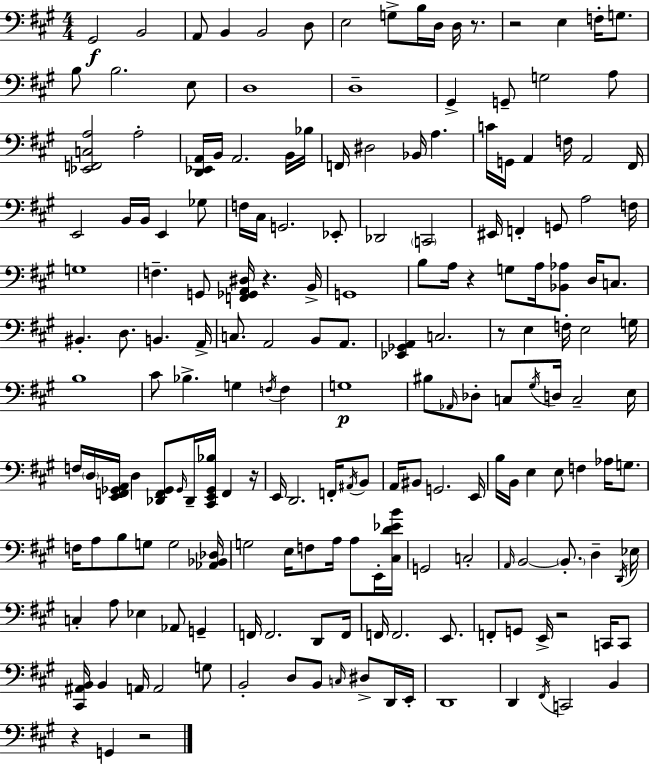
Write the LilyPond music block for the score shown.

{
  \clef bass
  \numericTimeSignature
  \time 4/4
  \key a \major
  gis,2\f b,2 | a,8 b,4 b,2 d8 | e2 g8-> b16 d16 d16 r8. | r2 e4 f16-. g8. | \break b8 b2. e8 | d1 | d1-- | gis,4-> g,8-- g2 a8 | \break <ees, f, c a>2 a2-. | <d, ees, a,>16 b,16 a,2. b,16 bes16 | f,16 dis2 bes,16 a4. | c'16 g,16 a,4 f16 a,2 fis,16 | \break e,2 b,16 b,16 e,4 ges8 | f16 cis16 g,2. ees,8-. | des,2 \parenthesize c,2 | eis,16 f,4-. g,8 a2 f16 | \break g1 | f4.-- g,8 <f, ges, a, dis>16 r4. b,16-> | g,1 | b8 a16 r4 g8 a16 <bes, aes>8 d16 c8. | \break bis,4.-. d8. b,4. a,16-> | c8. a,2 b,8 a,8. | <ees, ges, a,>4 c2. | r8 e4 f16-. e2 g16 | \break b1 | cis'8 bes4.-> g4 \acciaccatura { f16 } f4 | g1\p | bis8 \grace { aes,16 } des8-. c8 \acciaccatura { gis16 } d16 c2-- e16 | \break f16 \parenthesize d16 <e, f, ges, a,>16 d4 <des, f, ges,>8 \grace { ges,16 } des,16-- <cis, e, ges, bes>16 f,4 r16 | e,16 d,2. f,16-. \acciaccatura { ais,16 } b,8 | a,16 bis,8 g,2. e,16 | b16 b,16 e4 e8 f4 aes16 g8. | \break f16 a8 b8 g8 g2 <aes, bes, des>16 | g2 e16 f8 a16 a8 e,16-. <cis d' ees' b'>16 | g,2 c2-. | \grace { a,16 } b,2~ \parenthesize b,8.-. d4-- \acciaccatura { d,16 } ees16 | \break c4-. a8 ees4 aes,8 g,4-- | f,16 f,2. d,8 f,16 | f,16 f,2. e,8. | f,8-. g,8 e,16-> r2 c,16 c,8 | \break <cis, ais, b,>16 b,4 a,16 a,2 g8 | b,2-. d8 b,8 \grace { c16 } dis8-> d,16 e,16-. | d,1 | d,4 \acciaccatura { fis,16 } c,2 b,4 | \break r4 g,4 r2 | \bar "|."
}